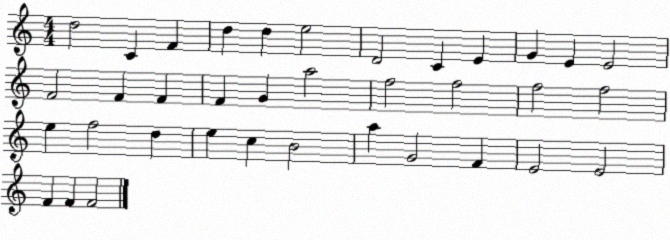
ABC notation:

X:1
T:
M:4/4
L:1/8
K:C
d4 C2 F2 | d2 d2 e4 | D4 C2 E2 | G2 E2 E4 |
F4 F2 F2 | F2 G2 a4 | f4 f4 | f4 f4 |
e2 f4 d2 | e2 c2 B4 | a2 G4 F2 | E4 E4 |
F2 F2 F4 |]